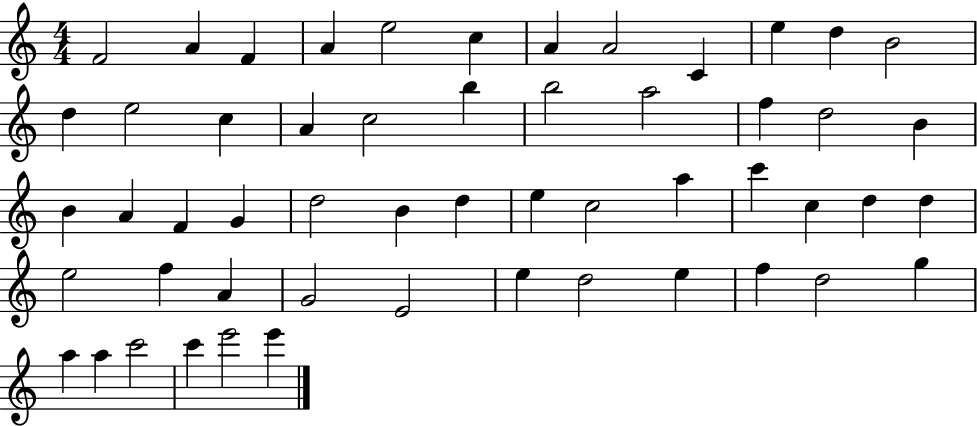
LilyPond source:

{
  \clef treble
  \numericTimeSignature
  \time 4/4
  \key c \major
  f'2 a'4 f'4 | a'4 e''2 c''4 | a'4 a'2 c'4 | e''4 d''4 b'2 | \break d''4 e''2 c''4 | a'4 c''2 b''4 | b''2 a''2 | f''4 d''2 b'4 | \break b'4 a'4 f'4 g'4 | d''2 b'4 d''4 | e''4 c''2 a''4 | c'''4 c''4 d''4 d''4 | \break e''2 f''4 a'4 | g'2 e'2 | e''4 d''2 e''4 | f''4 d''2 g''4 | \break a''4 a''4 c'''2 | c'''4 e'''2 e'''4 | \bar "|."
}